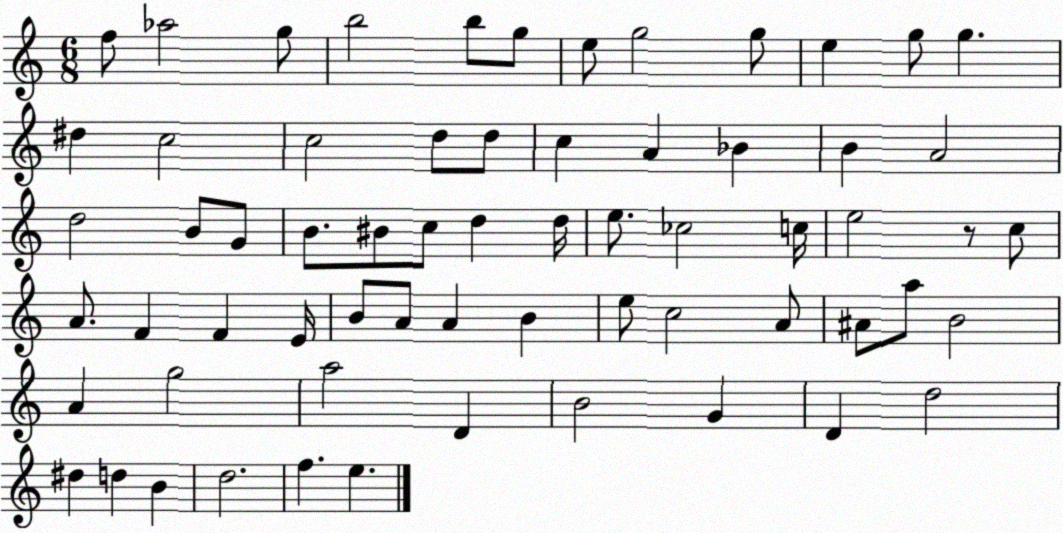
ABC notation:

X:1
T:
M:6/8
L:1/8
K:C
f _a4 g | b4 b g | e g4 g | e2 g g3 |
^d2 c4 | c4 d d | c2 A2 _B2 | B2 A4 |
d4 B G | B3/2 ^B c d2 d/2 | e3/2 _c4 =c/2 | e4 z c |
A3/2 F2 F2 E/2 | B A A2 B2 | e c4 A | ^A =a B4 |
A2 g4 | a4 D2 | B4 G2 | D2 d4 |
^d2 =d2 B2 | d6 | f3 e3 |]